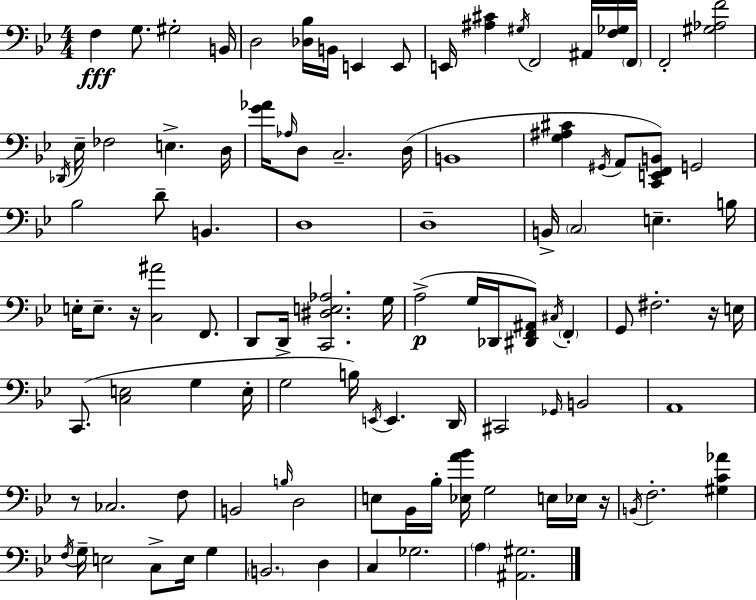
{
  \clef bass
  \numericTimeSignature
  \time 4/4
  \key g \minor
  f4\fff g8. gis2-. b,16 | d2 <des bes>16 b,16 e,4 e,8 | e,16 <ais cis'>4 \acciaccatura { gis16 } f,2 ais,16 <f ges>16 \parenthesize f,16 | f,2-. <gis aes f'>2 | \break \acciaccatura { des,16 } ees16-- fes2 e4.-> d16 | <g' aes'>16 \grace { aes16 } d8 c2.-- d16( | b,1 | <g ais cis'>4 \acciaccatura { gis,16 } a,8 <c, e, f, b,>8) g,2 | \break bes2 d'8-- b,4. | d1 | d1-- | b,16-> \parenthesize c2 e4.-- b16 | \break e16-. e8.-- r16 <c ais'>2 f,8. | d,8 d,16-> <c, dis e aes>2. g16 | a2->(\p g16 des,16 <dis, f, ais,>8) \acciaccatura { cis16 } \parenthesize f,4-. | g,8 fis2.-. r16 e16 | \break c,8.( <c e>2 g4 e16-. | g2 b16) \acciaccatura { e,16 } e,4. d,16 | cis,2 \grace { ges,16 } b,2 | a,1 | \break r8 ces2. f8 | b,2 \grace { b16 } d2 | e8 bes,16 bes16-. <ees a' bes'>16 g2 e16 ees16 r16 | \acciaccatura { b,16 } f2.-. <gis c' aes'>4 | \break \acciaccatura { f16 } g16-- e2 c8-> e16 g4 | \parenthesize b,2. d4 | c4 ges2. | \parenthesize a4 <ais, gis>2. | \break \bar "|."
}